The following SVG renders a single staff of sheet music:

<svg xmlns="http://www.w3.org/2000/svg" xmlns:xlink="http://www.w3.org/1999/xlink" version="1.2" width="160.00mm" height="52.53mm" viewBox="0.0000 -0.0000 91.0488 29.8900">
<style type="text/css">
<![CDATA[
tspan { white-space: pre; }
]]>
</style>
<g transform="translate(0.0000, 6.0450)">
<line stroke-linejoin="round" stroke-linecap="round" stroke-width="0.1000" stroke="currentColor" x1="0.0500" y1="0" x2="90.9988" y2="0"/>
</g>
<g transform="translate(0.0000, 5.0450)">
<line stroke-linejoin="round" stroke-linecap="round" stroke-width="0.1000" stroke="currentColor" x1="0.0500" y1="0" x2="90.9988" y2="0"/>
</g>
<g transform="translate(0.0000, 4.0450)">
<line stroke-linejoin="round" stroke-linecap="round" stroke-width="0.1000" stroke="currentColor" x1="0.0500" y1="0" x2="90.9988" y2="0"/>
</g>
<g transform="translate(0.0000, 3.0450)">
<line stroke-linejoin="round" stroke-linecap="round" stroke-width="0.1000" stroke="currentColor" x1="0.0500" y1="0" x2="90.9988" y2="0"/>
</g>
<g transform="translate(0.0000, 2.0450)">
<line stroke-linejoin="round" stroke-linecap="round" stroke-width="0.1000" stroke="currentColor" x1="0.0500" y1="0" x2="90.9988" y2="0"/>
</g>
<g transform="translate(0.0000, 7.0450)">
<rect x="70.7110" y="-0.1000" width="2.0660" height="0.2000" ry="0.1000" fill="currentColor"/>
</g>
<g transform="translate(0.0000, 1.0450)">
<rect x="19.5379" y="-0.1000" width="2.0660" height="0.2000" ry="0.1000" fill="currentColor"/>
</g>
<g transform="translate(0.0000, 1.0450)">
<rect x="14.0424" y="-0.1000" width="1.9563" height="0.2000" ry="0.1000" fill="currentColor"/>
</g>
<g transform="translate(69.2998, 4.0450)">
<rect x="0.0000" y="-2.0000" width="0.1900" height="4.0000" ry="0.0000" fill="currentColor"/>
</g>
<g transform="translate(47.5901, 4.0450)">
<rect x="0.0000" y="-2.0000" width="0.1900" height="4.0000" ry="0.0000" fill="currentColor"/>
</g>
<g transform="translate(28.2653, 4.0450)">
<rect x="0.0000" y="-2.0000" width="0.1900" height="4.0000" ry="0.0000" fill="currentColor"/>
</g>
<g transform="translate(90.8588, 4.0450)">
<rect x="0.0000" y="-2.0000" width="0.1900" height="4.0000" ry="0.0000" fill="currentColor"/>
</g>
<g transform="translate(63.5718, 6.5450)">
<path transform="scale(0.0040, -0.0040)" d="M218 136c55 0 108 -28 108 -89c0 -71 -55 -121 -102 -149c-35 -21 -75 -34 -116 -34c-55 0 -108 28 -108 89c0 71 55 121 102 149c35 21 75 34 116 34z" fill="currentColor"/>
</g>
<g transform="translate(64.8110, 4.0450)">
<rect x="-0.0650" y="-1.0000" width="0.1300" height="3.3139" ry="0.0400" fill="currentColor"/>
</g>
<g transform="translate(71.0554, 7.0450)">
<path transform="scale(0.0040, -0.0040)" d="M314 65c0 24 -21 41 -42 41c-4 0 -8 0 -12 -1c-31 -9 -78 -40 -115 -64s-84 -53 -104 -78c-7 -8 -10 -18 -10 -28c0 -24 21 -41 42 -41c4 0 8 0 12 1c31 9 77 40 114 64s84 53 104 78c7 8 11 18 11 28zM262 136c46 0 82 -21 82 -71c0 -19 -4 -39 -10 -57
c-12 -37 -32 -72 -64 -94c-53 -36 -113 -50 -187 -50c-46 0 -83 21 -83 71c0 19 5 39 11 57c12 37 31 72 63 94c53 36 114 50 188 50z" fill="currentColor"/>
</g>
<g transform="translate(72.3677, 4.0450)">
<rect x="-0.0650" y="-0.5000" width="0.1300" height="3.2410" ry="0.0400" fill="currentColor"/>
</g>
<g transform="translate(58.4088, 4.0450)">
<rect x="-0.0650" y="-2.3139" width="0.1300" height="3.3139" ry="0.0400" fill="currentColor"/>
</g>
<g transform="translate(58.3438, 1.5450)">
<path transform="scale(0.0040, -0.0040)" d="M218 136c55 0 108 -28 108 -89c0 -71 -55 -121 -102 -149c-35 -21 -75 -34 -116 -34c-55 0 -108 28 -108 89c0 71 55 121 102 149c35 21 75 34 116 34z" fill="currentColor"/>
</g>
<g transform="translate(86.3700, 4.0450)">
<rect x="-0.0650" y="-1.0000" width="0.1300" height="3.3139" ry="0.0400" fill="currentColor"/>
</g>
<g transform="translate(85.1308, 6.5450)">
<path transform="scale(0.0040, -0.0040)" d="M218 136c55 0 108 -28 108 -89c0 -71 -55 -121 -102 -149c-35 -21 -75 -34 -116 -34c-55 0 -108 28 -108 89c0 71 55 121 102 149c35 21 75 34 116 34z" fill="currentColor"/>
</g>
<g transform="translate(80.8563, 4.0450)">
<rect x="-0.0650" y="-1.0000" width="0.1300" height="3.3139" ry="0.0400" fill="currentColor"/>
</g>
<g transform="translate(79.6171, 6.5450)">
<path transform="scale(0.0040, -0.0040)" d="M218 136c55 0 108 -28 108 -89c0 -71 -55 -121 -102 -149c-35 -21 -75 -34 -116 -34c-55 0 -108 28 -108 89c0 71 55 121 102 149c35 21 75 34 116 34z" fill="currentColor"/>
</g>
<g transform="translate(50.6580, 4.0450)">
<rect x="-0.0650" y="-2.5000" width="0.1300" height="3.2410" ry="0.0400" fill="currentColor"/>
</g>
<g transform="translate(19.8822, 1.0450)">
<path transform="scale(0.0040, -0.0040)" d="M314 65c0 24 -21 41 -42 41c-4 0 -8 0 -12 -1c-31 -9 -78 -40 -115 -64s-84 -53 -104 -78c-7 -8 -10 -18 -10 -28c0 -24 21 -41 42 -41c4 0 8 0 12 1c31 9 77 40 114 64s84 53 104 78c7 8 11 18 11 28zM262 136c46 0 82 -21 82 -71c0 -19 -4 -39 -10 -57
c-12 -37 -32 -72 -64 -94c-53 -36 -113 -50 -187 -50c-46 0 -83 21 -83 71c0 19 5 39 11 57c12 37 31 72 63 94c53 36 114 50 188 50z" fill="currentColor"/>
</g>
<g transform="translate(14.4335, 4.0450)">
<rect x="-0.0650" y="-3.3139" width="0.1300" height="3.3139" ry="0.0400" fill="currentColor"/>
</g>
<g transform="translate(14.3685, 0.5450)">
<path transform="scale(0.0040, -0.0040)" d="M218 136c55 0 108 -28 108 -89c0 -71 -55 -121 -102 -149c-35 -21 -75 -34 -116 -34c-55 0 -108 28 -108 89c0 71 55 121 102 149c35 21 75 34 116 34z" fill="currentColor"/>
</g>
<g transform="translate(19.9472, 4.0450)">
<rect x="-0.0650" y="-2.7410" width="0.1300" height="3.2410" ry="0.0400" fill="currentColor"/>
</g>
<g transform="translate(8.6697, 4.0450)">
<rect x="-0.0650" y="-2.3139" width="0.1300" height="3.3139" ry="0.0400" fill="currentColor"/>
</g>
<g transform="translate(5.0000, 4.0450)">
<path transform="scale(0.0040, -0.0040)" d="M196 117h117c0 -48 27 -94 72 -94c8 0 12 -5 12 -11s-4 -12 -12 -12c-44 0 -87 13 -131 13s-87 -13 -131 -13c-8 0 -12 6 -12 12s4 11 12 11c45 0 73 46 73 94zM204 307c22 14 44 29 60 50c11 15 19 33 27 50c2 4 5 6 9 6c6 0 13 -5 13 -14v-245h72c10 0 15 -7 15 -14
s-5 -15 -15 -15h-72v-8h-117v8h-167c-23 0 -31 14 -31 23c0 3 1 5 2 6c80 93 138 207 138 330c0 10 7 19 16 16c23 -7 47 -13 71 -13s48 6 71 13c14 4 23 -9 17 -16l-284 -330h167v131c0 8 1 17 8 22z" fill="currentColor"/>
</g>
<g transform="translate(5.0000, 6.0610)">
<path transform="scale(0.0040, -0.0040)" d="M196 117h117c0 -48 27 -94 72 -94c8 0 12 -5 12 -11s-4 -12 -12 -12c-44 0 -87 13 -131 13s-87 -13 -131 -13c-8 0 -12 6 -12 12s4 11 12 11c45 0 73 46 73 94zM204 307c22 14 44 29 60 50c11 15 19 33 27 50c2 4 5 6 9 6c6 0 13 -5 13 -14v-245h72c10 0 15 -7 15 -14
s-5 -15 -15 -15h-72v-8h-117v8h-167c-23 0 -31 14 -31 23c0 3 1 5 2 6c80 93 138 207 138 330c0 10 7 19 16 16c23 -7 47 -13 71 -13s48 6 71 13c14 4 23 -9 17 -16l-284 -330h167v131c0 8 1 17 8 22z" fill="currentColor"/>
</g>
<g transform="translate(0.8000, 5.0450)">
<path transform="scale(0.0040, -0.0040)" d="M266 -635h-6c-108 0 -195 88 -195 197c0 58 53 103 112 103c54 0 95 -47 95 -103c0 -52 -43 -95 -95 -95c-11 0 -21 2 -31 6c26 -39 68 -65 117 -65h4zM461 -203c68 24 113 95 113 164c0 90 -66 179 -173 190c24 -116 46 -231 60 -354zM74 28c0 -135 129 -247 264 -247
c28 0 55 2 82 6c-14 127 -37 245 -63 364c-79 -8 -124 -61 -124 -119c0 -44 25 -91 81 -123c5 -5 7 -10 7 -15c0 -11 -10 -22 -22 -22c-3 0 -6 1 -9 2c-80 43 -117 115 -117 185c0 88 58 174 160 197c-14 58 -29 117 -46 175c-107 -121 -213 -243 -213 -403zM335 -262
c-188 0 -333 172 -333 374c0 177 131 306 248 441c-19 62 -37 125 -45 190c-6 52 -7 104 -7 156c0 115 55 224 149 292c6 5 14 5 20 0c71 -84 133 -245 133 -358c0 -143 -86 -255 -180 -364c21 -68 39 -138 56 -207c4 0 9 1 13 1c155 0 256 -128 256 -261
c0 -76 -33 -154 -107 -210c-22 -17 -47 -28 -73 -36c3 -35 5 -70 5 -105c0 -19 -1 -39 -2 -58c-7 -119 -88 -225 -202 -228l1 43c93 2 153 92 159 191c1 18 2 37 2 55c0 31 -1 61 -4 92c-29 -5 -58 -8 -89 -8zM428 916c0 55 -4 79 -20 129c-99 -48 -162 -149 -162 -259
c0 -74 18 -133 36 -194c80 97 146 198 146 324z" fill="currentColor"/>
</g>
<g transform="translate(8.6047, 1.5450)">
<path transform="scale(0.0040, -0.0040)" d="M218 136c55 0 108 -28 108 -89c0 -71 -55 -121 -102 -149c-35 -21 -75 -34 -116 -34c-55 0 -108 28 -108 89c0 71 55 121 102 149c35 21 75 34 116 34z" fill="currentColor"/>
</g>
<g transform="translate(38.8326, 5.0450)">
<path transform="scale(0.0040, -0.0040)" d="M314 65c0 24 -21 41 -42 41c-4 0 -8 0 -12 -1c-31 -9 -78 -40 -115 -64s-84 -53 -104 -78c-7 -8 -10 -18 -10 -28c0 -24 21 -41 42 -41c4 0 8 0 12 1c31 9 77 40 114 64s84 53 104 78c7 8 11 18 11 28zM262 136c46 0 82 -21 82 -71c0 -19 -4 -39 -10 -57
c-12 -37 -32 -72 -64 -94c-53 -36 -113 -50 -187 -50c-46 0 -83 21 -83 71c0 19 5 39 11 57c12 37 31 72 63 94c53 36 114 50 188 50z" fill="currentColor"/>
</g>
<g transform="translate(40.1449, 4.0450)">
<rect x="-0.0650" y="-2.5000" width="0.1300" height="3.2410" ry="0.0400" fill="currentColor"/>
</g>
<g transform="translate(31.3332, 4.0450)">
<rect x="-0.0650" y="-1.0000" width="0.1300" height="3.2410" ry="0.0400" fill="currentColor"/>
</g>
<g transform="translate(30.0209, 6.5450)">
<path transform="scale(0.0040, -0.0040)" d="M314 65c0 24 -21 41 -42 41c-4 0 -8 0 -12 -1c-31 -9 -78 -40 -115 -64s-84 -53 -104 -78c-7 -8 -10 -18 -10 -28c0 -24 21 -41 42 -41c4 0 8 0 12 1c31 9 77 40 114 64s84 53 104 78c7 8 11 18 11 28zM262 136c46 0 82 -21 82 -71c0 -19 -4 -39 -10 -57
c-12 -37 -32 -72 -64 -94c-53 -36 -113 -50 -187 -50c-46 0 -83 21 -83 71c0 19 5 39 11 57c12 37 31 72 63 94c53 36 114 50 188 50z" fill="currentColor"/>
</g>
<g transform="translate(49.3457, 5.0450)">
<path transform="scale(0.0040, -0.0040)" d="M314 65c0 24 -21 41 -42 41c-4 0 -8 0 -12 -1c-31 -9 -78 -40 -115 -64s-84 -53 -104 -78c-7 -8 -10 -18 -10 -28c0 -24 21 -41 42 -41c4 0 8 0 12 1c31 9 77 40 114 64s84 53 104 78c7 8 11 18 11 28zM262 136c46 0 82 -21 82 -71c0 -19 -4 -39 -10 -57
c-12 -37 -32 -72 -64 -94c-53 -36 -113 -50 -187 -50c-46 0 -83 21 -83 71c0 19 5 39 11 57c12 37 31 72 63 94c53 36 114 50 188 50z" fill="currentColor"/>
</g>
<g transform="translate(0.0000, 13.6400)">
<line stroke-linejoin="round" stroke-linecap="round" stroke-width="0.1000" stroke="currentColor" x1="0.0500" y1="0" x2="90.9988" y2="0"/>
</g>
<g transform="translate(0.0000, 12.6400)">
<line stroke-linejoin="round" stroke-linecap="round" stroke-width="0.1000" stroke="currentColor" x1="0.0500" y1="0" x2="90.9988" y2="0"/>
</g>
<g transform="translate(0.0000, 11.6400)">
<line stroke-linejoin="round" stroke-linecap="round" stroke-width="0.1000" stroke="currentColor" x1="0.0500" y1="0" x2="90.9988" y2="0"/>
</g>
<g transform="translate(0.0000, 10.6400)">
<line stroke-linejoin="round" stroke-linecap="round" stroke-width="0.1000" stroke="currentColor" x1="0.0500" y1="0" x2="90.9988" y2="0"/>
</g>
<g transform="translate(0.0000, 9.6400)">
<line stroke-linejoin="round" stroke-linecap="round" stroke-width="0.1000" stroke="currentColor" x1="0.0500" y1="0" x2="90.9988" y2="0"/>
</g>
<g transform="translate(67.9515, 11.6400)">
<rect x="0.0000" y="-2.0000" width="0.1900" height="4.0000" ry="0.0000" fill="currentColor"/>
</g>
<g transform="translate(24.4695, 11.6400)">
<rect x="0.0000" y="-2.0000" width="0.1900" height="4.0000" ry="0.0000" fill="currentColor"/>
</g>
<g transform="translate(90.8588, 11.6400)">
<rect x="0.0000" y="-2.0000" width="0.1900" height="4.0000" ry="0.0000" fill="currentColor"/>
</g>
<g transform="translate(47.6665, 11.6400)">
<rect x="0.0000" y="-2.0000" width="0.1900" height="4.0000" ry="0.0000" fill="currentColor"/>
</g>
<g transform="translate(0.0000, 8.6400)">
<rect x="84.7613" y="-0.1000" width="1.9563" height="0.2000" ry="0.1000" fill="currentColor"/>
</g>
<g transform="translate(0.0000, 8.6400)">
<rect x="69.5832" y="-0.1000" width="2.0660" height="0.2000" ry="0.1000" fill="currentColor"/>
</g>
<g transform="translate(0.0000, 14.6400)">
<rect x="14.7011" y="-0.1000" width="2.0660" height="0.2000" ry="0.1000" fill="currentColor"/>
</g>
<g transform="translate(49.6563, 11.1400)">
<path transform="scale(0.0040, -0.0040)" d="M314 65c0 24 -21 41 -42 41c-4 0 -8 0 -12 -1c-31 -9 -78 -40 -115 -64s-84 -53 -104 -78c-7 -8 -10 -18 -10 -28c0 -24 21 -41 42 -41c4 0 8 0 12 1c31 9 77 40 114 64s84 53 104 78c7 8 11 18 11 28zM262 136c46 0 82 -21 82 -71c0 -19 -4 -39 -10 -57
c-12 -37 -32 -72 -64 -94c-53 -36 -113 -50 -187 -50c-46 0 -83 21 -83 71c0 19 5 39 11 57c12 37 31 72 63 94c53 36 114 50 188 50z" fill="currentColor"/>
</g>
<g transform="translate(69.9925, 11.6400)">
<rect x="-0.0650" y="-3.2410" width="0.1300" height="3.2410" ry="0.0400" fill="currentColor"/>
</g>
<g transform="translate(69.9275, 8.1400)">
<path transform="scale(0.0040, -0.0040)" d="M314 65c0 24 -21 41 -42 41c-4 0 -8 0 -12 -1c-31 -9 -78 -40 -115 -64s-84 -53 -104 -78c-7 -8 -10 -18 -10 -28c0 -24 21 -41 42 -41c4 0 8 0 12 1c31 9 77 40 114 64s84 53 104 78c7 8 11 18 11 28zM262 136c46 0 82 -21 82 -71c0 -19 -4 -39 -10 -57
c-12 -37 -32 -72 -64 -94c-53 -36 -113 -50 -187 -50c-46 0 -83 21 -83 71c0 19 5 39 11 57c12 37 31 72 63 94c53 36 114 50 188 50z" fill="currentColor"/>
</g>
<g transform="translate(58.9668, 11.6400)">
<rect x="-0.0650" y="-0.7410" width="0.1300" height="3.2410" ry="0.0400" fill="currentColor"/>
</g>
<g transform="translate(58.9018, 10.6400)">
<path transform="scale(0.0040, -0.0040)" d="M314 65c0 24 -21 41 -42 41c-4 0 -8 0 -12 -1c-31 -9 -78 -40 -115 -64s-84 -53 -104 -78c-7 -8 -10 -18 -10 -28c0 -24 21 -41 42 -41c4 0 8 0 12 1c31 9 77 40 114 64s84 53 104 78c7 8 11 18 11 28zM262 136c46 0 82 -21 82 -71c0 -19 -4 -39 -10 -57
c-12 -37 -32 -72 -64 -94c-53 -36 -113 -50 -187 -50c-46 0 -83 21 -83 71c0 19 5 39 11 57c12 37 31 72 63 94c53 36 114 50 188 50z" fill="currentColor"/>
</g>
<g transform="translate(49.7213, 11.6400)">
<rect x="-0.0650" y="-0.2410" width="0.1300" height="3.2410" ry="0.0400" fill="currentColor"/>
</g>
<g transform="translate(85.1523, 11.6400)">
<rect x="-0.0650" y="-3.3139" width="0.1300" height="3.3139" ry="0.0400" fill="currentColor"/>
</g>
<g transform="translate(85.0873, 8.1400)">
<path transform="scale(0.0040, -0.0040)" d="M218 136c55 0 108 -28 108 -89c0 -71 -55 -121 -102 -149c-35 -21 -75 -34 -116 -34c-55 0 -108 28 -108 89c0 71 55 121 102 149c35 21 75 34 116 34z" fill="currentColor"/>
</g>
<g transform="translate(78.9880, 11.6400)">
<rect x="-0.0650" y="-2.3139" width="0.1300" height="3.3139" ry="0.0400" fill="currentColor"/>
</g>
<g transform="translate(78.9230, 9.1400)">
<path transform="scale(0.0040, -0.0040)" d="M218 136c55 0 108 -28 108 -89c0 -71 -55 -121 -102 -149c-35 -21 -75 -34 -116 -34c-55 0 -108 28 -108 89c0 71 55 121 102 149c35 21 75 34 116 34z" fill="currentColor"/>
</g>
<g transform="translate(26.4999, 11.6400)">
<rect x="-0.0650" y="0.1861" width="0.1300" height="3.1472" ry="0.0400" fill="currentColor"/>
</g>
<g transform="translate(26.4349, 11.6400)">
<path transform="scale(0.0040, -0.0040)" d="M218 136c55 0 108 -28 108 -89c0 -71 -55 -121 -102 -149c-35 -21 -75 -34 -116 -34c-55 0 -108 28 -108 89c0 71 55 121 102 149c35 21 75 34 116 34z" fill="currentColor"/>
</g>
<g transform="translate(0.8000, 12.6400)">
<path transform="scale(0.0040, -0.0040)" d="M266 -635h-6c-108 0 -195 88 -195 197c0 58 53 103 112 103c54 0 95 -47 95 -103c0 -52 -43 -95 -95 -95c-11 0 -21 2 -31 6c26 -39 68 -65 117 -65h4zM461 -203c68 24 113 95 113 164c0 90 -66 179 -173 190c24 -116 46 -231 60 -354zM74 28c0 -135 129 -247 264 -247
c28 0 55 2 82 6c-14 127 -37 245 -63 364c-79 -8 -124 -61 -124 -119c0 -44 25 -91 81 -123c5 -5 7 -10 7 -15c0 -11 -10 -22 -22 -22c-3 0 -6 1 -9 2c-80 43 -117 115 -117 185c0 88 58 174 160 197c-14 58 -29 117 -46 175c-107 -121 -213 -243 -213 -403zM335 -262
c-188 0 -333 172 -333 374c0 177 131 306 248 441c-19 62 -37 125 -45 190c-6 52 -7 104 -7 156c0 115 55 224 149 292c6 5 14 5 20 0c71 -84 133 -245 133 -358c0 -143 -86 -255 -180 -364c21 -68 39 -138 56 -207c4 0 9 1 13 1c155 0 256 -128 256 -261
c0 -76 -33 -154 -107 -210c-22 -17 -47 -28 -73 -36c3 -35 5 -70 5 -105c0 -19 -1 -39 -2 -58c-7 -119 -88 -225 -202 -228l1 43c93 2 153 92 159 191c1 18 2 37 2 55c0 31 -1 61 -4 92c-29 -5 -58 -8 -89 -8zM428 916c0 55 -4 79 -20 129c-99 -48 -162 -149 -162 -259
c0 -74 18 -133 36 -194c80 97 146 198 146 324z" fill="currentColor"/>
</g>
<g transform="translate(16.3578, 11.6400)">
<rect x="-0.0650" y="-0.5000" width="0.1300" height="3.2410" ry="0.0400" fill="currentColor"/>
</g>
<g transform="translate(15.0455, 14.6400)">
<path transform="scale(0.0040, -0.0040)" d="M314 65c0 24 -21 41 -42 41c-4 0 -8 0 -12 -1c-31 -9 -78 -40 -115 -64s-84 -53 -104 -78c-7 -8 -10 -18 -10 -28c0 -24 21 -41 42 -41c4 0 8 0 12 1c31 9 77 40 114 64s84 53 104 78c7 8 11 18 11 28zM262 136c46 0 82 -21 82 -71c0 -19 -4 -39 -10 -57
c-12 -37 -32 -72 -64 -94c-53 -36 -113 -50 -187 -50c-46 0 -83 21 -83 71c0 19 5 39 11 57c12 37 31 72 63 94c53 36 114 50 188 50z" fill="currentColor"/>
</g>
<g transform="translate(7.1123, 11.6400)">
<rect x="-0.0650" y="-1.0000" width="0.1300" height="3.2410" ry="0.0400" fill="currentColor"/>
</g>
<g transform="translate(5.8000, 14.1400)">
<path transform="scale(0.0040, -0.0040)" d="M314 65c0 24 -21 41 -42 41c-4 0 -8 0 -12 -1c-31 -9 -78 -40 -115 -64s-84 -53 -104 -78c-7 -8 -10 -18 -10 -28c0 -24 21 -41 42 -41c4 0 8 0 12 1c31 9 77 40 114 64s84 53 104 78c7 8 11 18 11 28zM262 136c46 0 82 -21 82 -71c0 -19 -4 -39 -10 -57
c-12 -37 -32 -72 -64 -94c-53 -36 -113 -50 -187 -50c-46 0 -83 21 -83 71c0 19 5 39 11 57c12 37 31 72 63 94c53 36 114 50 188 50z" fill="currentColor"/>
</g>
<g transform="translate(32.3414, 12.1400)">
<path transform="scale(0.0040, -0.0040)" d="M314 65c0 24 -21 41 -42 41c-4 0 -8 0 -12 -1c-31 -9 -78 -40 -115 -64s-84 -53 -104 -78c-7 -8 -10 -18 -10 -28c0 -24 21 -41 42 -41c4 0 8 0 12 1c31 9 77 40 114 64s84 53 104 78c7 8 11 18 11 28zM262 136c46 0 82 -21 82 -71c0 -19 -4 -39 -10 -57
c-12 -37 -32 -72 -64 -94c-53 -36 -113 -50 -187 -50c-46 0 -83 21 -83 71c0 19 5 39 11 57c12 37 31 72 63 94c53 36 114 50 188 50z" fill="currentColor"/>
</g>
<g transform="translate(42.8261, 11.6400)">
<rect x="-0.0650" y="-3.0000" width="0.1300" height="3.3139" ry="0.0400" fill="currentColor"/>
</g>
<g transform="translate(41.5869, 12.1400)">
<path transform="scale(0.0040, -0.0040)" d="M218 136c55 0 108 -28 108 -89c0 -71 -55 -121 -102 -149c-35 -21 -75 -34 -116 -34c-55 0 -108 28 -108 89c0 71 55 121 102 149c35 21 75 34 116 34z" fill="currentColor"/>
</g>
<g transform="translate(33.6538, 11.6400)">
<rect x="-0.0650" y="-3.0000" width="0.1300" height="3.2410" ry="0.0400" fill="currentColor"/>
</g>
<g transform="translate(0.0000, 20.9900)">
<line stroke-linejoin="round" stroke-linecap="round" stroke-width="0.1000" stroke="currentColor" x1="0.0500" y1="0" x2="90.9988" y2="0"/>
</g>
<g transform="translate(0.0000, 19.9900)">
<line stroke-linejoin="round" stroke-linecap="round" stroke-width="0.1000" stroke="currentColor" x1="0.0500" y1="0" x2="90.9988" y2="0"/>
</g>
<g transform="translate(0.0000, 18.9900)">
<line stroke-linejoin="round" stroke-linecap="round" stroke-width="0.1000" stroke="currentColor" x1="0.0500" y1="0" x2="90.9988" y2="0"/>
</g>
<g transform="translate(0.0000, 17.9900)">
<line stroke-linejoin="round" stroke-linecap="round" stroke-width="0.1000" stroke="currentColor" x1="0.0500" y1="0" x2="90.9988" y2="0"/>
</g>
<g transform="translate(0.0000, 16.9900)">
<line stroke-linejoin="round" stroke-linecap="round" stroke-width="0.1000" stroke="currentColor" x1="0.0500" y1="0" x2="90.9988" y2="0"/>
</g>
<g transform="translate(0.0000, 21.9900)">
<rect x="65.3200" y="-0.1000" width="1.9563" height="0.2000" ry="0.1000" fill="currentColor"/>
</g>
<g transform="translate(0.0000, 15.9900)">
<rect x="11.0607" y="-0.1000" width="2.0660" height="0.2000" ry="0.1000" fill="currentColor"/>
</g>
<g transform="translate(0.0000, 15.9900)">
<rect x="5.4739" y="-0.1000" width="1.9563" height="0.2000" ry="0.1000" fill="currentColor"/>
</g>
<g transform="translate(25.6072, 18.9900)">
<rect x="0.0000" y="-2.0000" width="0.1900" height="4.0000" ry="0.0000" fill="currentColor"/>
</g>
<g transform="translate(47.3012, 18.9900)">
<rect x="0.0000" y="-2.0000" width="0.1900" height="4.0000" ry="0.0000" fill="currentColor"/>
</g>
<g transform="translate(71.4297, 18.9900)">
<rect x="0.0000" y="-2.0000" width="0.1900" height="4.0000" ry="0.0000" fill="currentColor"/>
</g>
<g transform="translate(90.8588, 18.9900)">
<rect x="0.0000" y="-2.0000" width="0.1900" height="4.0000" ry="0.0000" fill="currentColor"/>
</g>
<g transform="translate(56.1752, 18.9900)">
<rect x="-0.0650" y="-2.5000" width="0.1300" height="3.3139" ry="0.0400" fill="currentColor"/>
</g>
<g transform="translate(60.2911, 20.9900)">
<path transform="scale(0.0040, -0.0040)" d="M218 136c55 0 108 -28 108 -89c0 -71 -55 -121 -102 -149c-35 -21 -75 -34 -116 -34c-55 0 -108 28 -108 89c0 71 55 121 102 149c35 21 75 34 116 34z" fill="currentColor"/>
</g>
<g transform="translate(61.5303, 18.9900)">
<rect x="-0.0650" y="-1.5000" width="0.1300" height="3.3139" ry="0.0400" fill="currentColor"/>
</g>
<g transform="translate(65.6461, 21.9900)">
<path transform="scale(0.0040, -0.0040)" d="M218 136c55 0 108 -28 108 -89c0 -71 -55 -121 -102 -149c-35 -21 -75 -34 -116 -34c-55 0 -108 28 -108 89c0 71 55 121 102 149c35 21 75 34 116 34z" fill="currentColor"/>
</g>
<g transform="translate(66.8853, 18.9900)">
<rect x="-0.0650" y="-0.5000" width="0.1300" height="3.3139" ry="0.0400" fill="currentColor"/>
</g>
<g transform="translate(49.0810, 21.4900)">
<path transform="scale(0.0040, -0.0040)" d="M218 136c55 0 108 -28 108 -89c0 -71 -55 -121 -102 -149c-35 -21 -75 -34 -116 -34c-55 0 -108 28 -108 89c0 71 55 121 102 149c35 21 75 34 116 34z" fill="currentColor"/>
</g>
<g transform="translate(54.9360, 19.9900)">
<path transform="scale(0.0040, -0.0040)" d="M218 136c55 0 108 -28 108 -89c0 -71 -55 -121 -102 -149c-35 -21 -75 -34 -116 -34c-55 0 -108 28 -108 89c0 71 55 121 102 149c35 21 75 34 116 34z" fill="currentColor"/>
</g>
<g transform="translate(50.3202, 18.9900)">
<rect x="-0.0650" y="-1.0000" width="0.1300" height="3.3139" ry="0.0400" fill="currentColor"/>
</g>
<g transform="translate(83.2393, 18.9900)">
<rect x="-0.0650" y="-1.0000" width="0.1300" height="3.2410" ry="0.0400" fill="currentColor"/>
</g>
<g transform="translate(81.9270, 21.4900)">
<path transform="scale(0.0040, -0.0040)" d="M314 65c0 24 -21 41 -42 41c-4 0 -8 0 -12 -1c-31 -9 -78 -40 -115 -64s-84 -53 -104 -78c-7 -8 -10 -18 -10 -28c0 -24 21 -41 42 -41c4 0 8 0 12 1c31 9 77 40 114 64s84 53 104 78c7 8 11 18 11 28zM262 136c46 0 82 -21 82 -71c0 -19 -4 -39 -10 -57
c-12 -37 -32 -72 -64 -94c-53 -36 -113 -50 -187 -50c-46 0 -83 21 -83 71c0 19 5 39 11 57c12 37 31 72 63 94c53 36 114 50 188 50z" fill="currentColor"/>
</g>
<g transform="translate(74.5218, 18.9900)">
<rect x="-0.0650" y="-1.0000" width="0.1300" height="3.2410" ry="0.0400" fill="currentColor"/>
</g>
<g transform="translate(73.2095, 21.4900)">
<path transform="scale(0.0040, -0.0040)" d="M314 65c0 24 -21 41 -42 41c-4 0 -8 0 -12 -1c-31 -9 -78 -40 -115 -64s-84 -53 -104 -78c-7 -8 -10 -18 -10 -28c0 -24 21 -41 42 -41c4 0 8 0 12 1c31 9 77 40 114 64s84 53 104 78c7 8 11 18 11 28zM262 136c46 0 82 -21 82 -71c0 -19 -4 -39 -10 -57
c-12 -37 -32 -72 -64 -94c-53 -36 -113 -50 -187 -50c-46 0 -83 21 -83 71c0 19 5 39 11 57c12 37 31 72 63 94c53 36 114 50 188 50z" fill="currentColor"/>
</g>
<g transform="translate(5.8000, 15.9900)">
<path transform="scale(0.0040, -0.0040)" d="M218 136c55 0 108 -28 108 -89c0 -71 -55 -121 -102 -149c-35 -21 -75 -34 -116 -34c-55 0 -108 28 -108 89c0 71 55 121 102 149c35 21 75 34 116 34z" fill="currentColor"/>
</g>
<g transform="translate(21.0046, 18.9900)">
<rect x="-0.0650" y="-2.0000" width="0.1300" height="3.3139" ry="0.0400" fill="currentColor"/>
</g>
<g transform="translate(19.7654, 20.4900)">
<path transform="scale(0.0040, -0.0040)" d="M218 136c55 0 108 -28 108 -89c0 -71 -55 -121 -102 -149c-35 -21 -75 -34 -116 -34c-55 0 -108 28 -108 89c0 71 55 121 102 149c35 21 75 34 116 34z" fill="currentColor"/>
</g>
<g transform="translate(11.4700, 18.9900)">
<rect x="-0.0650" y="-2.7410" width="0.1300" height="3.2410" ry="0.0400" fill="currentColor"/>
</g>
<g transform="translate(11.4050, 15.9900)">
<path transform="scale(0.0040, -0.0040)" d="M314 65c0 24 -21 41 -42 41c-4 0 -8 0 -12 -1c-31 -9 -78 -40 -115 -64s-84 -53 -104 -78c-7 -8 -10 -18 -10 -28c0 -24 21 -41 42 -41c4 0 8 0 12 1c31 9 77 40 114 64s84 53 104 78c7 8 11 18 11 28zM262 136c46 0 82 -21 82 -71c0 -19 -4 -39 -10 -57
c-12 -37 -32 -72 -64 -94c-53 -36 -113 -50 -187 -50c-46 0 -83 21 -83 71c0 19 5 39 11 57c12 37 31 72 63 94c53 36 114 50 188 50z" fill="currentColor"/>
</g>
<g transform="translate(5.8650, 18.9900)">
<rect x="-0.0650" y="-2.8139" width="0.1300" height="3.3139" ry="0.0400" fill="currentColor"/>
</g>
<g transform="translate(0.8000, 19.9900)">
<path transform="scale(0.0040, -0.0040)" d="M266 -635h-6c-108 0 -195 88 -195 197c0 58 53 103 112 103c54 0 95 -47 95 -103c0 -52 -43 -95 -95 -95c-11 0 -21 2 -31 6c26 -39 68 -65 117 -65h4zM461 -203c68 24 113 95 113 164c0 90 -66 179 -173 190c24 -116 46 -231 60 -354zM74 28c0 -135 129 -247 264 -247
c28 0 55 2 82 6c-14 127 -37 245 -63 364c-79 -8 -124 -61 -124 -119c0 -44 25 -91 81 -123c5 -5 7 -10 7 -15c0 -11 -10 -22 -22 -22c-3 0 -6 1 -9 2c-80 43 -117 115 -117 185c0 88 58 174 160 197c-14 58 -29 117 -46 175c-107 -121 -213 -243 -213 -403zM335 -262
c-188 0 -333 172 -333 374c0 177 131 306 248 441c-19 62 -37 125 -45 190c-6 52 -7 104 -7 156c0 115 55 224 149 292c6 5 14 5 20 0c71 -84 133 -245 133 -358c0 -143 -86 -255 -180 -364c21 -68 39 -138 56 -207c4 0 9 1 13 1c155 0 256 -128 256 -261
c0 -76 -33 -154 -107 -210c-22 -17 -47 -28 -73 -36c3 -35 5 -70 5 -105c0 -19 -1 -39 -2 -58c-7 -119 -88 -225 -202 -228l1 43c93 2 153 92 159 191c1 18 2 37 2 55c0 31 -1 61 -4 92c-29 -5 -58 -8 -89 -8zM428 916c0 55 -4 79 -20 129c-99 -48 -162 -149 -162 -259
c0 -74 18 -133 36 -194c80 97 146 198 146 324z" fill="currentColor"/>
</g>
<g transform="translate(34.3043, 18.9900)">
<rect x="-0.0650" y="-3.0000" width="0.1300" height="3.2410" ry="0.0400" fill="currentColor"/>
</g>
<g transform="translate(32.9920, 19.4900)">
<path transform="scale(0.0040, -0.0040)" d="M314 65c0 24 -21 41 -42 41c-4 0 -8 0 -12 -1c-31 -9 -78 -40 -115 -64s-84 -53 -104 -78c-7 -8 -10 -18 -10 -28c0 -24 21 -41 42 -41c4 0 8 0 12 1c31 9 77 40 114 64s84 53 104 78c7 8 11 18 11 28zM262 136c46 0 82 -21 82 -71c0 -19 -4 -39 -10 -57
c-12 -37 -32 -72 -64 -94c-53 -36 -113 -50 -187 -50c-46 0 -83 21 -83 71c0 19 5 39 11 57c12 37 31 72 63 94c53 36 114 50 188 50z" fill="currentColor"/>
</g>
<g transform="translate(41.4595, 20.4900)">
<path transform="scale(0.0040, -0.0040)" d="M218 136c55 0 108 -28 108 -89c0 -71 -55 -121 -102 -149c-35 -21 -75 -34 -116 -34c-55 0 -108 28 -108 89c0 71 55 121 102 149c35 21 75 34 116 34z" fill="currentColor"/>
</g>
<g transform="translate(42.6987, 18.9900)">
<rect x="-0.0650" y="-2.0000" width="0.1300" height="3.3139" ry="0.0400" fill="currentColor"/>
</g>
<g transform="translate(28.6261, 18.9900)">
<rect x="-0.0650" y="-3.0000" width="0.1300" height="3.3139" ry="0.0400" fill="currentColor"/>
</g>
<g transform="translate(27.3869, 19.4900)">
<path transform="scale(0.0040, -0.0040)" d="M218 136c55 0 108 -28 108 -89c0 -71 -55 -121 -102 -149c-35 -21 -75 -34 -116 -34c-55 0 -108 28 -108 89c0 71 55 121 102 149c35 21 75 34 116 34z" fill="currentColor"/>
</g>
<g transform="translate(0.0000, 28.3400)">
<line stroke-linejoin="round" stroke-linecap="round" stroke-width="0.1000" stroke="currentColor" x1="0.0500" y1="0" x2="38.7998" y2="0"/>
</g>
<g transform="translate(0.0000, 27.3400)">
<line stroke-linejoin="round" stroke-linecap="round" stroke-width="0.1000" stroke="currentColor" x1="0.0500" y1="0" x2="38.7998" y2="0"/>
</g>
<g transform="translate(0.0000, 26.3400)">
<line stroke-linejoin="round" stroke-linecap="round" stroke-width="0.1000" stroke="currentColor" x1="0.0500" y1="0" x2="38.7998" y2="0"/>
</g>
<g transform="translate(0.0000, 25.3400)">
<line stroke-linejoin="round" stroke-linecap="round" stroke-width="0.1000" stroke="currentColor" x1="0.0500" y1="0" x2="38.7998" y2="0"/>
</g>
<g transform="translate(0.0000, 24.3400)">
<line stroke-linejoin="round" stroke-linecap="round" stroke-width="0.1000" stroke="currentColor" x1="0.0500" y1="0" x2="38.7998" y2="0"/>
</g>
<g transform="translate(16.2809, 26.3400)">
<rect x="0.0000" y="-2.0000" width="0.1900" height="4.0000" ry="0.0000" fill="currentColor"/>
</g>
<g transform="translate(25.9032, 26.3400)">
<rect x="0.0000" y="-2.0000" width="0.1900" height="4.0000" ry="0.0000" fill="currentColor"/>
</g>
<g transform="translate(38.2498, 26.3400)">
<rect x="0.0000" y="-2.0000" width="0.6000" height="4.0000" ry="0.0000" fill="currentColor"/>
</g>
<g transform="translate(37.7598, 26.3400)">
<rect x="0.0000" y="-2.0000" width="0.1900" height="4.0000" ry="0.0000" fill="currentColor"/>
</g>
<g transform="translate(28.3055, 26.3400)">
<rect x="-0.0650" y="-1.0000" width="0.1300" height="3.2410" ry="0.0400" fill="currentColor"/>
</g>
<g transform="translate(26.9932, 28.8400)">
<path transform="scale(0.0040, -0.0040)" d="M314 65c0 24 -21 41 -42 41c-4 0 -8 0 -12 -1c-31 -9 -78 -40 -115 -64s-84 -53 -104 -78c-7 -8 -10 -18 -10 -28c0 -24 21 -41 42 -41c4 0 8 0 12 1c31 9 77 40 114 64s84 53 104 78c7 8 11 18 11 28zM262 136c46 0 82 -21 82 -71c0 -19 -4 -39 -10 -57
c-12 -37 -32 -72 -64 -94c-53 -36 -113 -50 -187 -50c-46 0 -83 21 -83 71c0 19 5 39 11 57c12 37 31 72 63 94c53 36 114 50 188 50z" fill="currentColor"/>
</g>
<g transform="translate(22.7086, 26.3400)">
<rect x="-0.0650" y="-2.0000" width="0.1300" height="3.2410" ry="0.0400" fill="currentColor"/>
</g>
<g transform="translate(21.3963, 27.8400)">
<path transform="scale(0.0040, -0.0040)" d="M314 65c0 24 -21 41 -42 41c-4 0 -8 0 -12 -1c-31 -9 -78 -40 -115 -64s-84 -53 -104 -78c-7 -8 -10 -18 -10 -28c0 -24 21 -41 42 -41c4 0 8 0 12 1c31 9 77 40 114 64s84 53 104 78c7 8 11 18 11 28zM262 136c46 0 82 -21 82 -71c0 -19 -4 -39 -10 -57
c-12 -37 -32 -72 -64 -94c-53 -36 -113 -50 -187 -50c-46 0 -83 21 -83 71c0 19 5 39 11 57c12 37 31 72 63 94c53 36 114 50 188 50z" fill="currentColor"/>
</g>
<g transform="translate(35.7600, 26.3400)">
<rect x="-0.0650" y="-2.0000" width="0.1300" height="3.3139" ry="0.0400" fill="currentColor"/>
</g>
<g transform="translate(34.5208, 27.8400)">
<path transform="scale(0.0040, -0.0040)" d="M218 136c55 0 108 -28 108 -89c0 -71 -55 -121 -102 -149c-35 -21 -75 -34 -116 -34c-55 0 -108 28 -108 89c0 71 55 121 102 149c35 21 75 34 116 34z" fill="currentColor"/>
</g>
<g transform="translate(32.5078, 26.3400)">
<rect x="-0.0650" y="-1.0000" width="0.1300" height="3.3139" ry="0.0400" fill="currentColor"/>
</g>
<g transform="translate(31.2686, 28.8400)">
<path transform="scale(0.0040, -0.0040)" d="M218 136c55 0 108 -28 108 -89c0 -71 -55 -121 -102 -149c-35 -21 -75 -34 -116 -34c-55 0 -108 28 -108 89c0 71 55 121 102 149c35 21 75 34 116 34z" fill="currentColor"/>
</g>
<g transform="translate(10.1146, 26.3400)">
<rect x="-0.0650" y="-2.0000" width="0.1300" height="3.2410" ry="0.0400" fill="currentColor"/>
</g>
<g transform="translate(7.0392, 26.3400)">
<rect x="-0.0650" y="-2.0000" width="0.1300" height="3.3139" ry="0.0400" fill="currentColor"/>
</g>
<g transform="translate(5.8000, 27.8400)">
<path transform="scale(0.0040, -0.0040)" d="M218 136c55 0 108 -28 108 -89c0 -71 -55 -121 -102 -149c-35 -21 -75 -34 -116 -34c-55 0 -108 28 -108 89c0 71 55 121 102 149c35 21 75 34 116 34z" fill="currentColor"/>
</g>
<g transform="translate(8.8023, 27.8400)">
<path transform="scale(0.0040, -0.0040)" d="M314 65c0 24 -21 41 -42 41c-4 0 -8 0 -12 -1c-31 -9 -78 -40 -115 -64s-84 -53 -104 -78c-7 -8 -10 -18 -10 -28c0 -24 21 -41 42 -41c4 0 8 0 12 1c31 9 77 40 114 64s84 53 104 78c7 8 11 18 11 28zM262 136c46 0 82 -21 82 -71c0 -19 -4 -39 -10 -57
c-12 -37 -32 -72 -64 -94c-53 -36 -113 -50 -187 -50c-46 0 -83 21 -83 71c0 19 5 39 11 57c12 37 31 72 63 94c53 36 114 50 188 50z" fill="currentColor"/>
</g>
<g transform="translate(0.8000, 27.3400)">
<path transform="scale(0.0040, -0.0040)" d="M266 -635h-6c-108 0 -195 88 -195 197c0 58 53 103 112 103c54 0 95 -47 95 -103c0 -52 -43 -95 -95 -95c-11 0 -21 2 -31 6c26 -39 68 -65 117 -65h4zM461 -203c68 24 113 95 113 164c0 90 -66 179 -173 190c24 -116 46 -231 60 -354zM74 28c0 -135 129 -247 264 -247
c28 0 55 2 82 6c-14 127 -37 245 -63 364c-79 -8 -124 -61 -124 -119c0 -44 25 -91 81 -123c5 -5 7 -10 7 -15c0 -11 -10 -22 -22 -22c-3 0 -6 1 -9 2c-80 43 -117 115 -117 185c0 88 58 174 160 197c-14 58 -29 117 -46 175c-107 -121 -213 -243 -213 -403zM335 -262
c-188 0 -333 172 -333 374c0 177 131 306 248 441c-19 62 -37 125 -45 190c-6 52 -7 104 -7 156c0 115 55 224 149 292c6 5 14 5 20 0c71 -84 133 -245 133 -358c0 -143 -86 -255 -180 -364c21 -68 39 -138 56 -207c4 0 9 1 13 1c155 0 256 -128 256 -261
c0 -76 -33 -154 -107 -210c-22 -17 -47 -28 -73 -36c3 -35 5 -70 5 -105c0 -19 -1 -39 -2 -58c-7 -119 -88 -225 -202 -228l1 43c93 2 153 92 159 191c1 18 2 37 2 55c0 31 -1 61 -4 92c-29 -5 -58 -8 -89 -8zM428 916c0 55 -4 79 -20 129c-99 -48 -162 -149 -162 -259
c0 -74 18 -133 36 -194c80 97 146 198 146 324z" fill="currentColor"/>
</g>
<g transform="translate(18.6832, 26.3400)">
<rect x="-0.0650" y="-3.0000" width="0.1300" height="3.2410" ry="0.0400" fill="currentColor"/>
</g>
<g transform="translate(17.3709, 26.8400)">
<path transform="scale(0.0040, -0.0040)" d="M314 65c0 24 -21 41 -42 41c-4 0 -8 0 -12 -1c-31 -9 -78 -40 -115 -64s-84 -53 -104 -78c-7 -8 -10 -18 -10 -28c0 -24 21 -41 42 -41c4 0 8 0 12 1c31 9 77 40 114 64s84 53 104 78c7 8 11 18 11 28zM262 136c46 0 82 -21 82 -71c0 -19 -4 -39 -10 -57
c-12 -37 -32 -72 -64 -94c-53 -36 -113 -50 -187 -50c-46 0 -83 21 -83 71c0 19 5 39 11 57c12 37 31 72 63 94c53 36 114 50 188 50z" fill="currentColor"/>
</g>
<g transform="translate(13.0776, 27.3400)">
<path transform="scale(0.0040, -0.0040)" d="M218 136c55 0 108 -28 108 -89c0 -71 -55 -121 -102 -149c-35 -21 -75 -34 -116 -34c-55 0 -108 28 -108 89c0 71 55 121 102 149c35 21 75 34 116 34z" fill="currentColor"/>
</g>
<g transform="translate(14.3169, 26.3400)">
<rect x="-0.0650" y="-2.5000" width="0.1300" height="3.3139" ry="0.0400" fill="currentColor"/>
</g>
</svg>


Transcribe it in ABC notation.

X:1
T:
M:4/4
L:1/8
K:C
g2 b2 a4 | D4 G4 | G4 g2 D2 | C4 D2 D2 |
D4 C4 | B2 A4 A2 | c4 d4 | b4 g2 b2 |
a2 a4 F2 | A2 A4 F2 | D2 G2 E2 C2 | D4 D4 |
F2 F4 G2 | A4 F4 | D4 D2 F2 |]